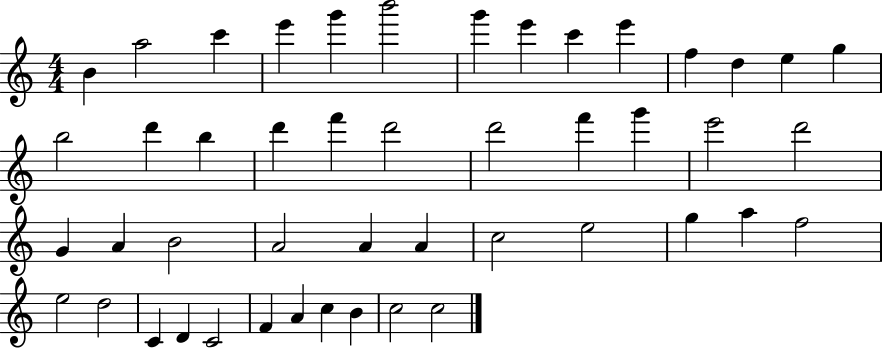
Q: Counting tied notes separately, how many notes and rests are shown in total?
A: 47